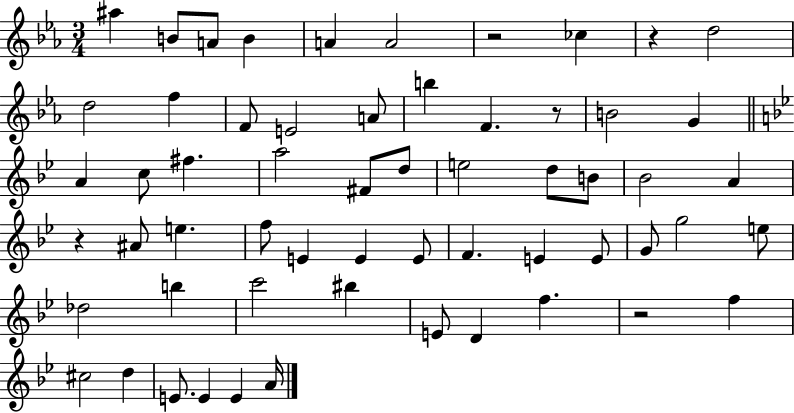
X:1
T:
M:3/4
L:1/8
K:Eb
^a2 =B =A =B2 | =A2 =A4 | z4 _c2 | z2 d4 |
d4 f2 | F =E4 =A | =b2 F3 z | =B4 G2 ||
K:Bb
A2 c ^f3 | a4 ^F d | =e4 d =B | B4 A2 |
z2 ^A =e3 | f =E2 =E2 =E | F3 =E2 =E | G g4 =e |
_d4 =b2 | c'4 ^b2 | =E D2 f3 | z4 f2 |
^c4 d2 | =E3/2 =E2 =E2 A/2 |]